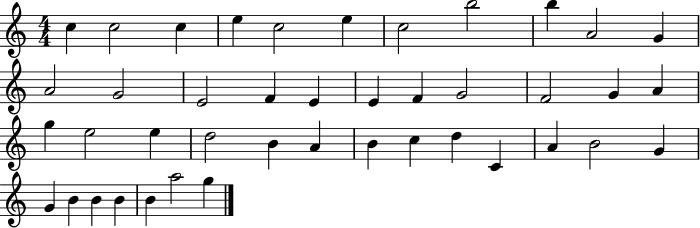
{
  \clef treble
  \numericTimeSignature
  \time 4/4
  \key c \major
  c''4 c''2 c''4 | e''4 c''2 e''4 | c''2 b''2 | b''4 a'2 g'4 | \break a'2 g'2 | e'2 f'4 e'4 | e'4 f'4 g'2 | f'2 g'4 a'4 | \break g''4 e''2 e''4 | d''2 b'4 a'4 | b'4 c''4 d''4 c'4 | a'4 b'2 g'4 | \break g'4 b'4 b'4 b'4 | b'4 a''2 g''4 | \bar "|."
}